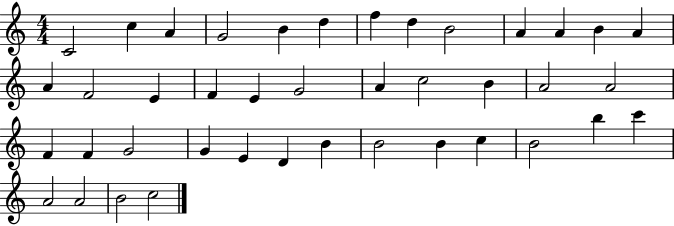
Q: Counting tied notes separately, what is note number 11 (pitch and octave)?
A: A4